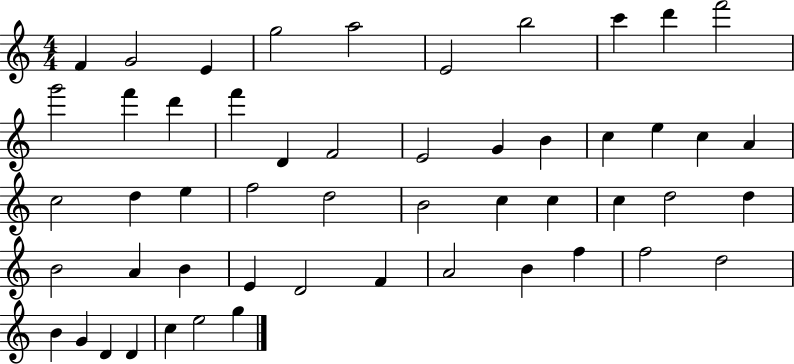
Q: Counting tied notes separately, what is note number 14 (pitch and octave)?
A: F6